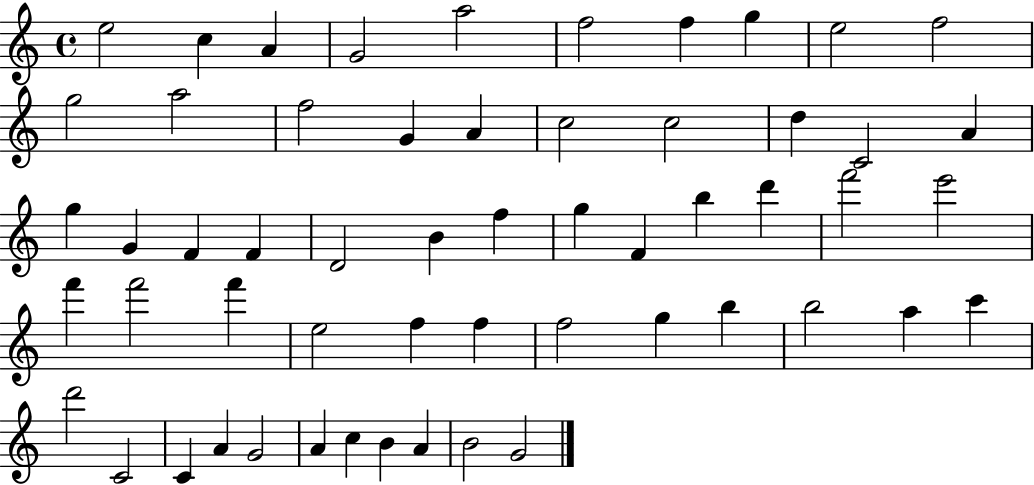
E5/h C5/q A4/q G4/h A5/h F5/h F5/q G5/q E5/h F5/h G5/h A5/h F5/h G4/q A4/q C5/h C5/h D5/q C4/h A4/q G5/q G4/q F4/q F4/q D4/h B4/q F5/q G5/q F4/q B5/q D6/q F6/h E6/h F6/q F6/h F6/q E5/h F5/q F5/q F5/h G5/q B5/q B5/h A5/q C6/q D6/h C4/h C4/q A4/q G4/h A4/q C5/q B4/q A4/q B4/h G4/h